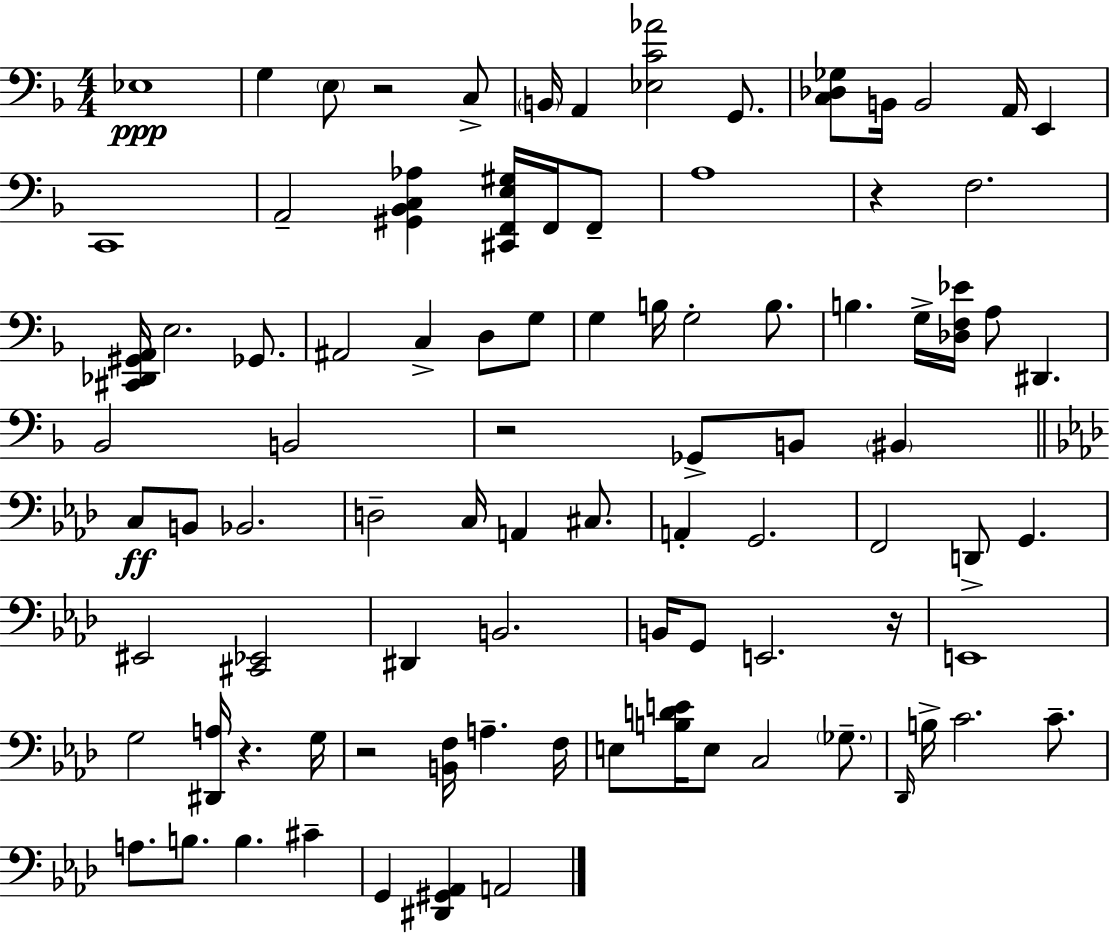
{
  \clef bass
  \numericTimeSignature
  \time 4/4
  \key f \major
  ees1\ppp | g4 \parenthesize e8 r2 c8-> | \parenthesize b,16 a,4 <ees c' aes'>2 g,8. | <c des ges>8 b,16 b,2 a,16 e,4 | \break c,1 | a,2-- <gis, bes, c aes>4 <cis, f, e gis>16 f,16 f,8-- | a1 | r4 f2. | \break <cis, des, gis, a,>16 e2. ges,8. | ais,2 c4-> d8 g8 | g4 b16 g2-. b8. | b4. g16-> <des f ees'>16 a8 dis,4. | \break bes,2 b,2 | r2 ges,8-> b,8 \parenthesize bis,4 | \bar "||" \break \key aes \major c8\ff b,8 bes,2. | d2-- c16 a,4 cis8. | a,4-. g,2. | f,2 d,8-> g,4. | \break eis,2 <cis, ees,>2 | dis,4 b,2. | b,16 g,8 e,2. r16 | e,1 | \break g2 <dis, a>16 r4. g16 | r2 <b, f>16 a4.-- f16 | e8 <b d' e'>16 e8 c2 \parenthesize ges8.-- | \grace { des,16 } b16-> c'2. c'8.-- | \break a8. b8. b4. cis'4-- | g,4 <dis, gis, aes,>4 a,2 | \bar "|."
}